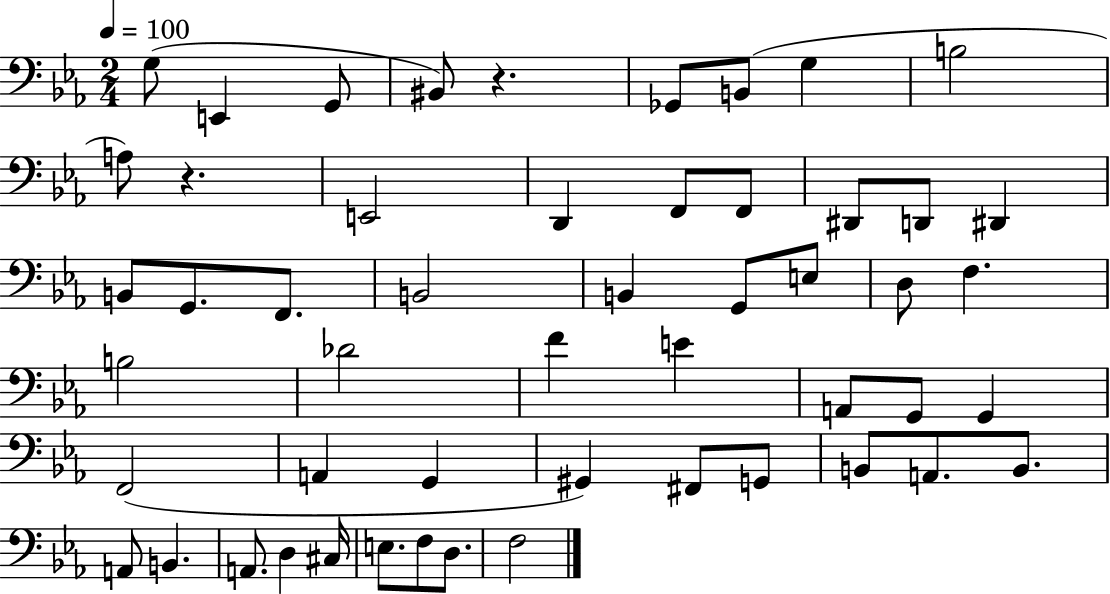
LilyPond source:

{
  \clef bass
  \numericTimeSignature
  \time 2/4
  \key ees \major
  \tempo 4 = 100
  g8( e,4 g,8 | bis,8) r4. | ges,8 b,8( g4 | b2 | \break a8) r4. | e,2 | d,4 f,8 f,8 | dis,8 d,8 dis,4 | \break b,8 g,8. f,8. | b,2 | b,4 g,8 e8 | d8 f4. | \break b2 | des'2 | f'4 e'4 | a,8 g,8 g,4 | \break f,2( | a,4 g,4 | gis,4) fis,8 g,8 | b,8 a,8. b,8. | \break a,8 b,4. | a,8. d4 cis16 | e8. f8 d8. | f2 | \break \bar "|."
}